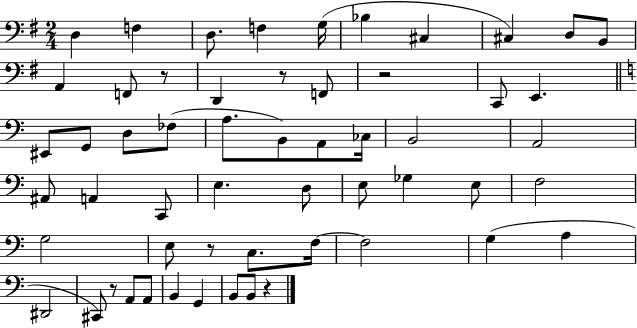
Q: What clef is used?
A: bass